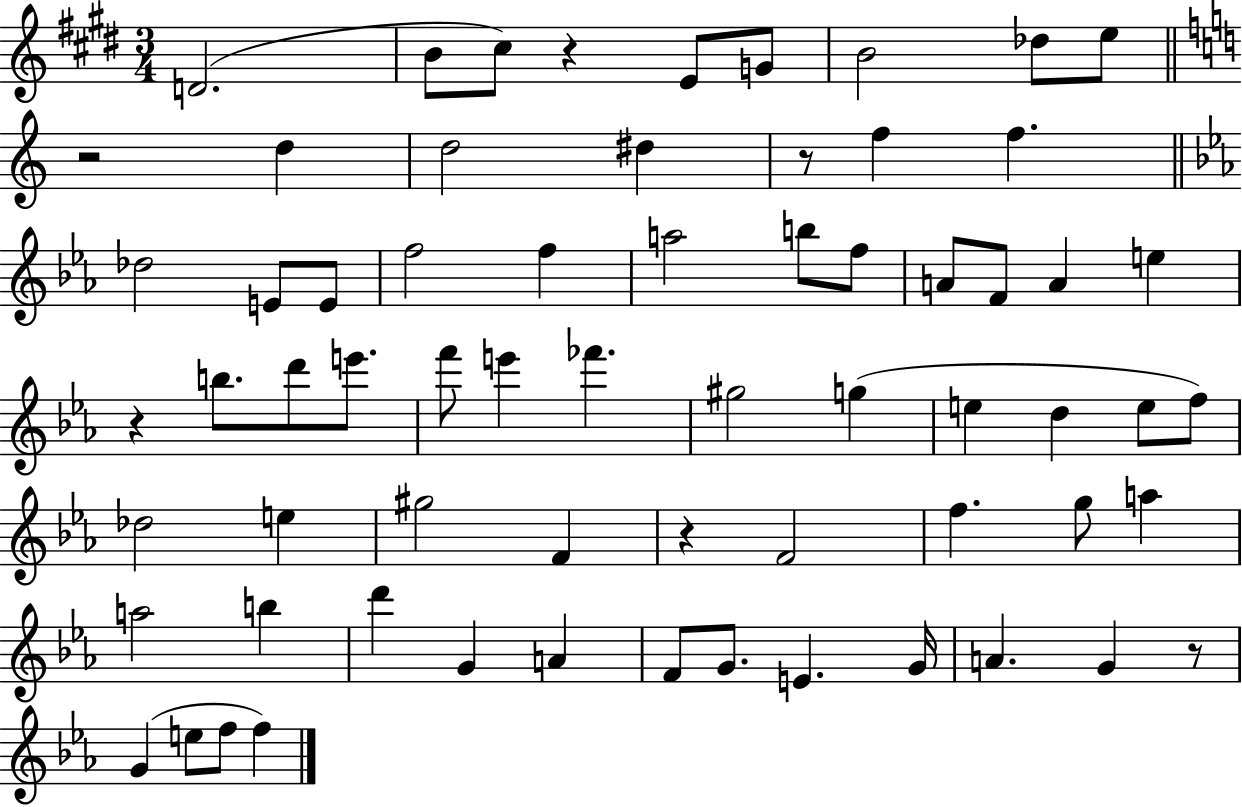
D4/h. B4/e C#5/e R/q E4/e G4/e B4/h Db5/e E5/e R/h D5/q D5/h D#5/q R/e F5/q F5/q. Db5/h E4/e E4/e F5/h F5/q A5/h B5/e F5/e A4/e F4/e A4/q E5/q R/q B5/e. D6/e E6/e. F6/e E6/q Fb6/q. G#5/h G5/q E5/q D5/q E5/e F5/e Db5/h E5/q G#5/h F4/q R/q F4/h F5/q. G5/e A5/q A5/h B5/q D6/q G4/q A4/q F4/e G4/e. E4/q. G4/s A4/q. G4/q R/e G4/q E5/e F5/e F5/q